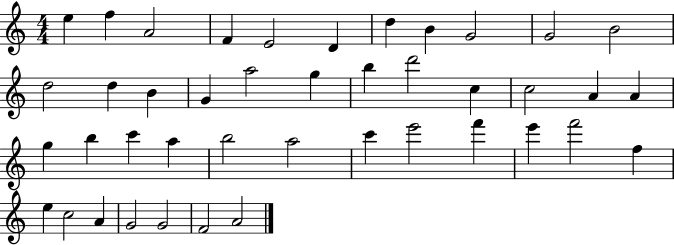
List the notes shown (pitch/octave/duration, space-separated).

E5/q F5/q A4/h F4/q E4/h D4/q D5/q B4/q G4/h G4/h B4/h D5/h D5/q B4/q G4/q A5/h G5/q B5/q D6/h C5/q C5/h A4/q A4/q G5/q B5/q C6/q A5/q B5/h A5/h C6/q E6/h F6/q E6/q F6/h F5/q E5/q C5/h A4/q G4/h G4/h F4/h A4/h